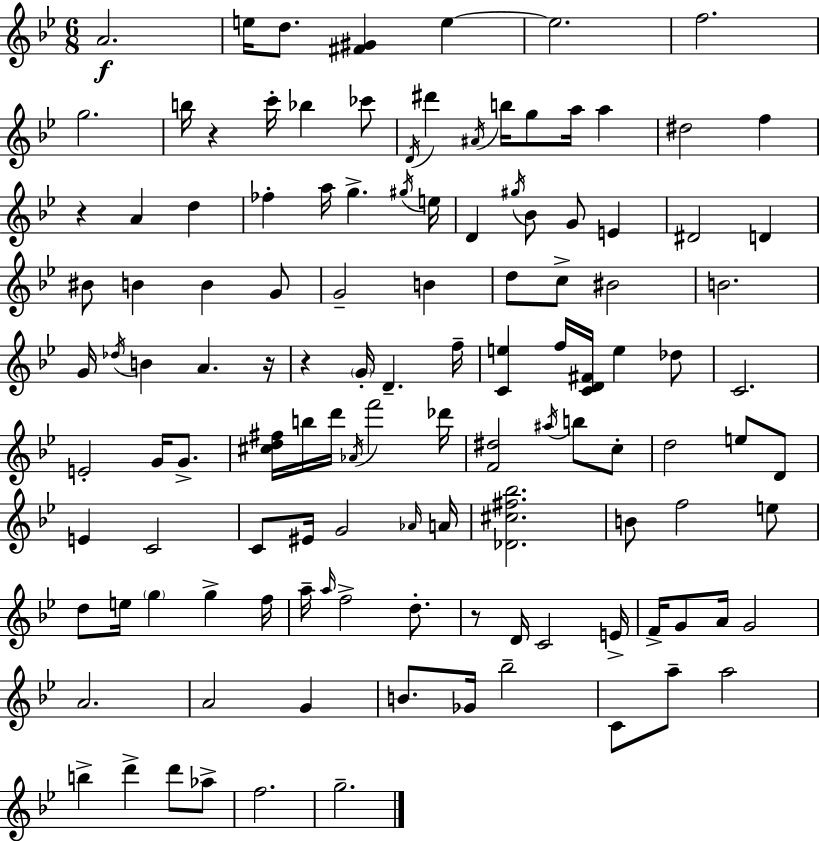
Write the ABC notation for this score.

X:1
T:
M:6/8
L:1/8
K:Bb
!f!A6 | =e/2 d3/2 [^F^G]2 =e2- | =e6 | f6 |
g6 | =b/2 z2 .c'/2 _b2 _c' | {/D/2} ^d'2 {/^A/2} =b/2 g =a/2 =a2 | ^d4 f2 |
z2 A2 d2 | ._f2 a/2 !accent!g3 {/^g/2} =e/2 | D2 {/^g/2} B =G =E2 | ^D4 =D2 |
^B =B2 =B2 G | !tenuto!G4 =B2 | d !accent!c ^B4 | =B6 |
G/2 {/_d/2} =B2 A3 z/2 | z2 .G/2 !tenuto!D3 !tenuto!f/2 | [C=e]2 f/2 [CD^F]/2 =e2 _d | C6 |
.=E4 G/2 !accent!G3/2 | [^cd^f]/2 =b/2 d'/2 {/_A/2} =f'4 _d'/2 | [F^d]4 {/^a/2} =b .c | d4 =e D |
=E2 C4 | C ^E/2 G4 {_A/2} =A/2 | [_D^c^fb]6 | =B f4 =e |
d =e/2 g2 !accent!g2 f/2 | !tenuto!a/2 {a/2} !accent!f4 .d3/2 | z D/2 C4 !accent!=E/2 | !accent!F/2 G A/2 G4 |
A6 | A4 G2 | =B3/2 _G/2 !tenuto!_b4 | C !tenuto!a a4 |
!accent!=b2 !accent!d'2 d' !accent!_a | f6 | !tenuto!g6 |]